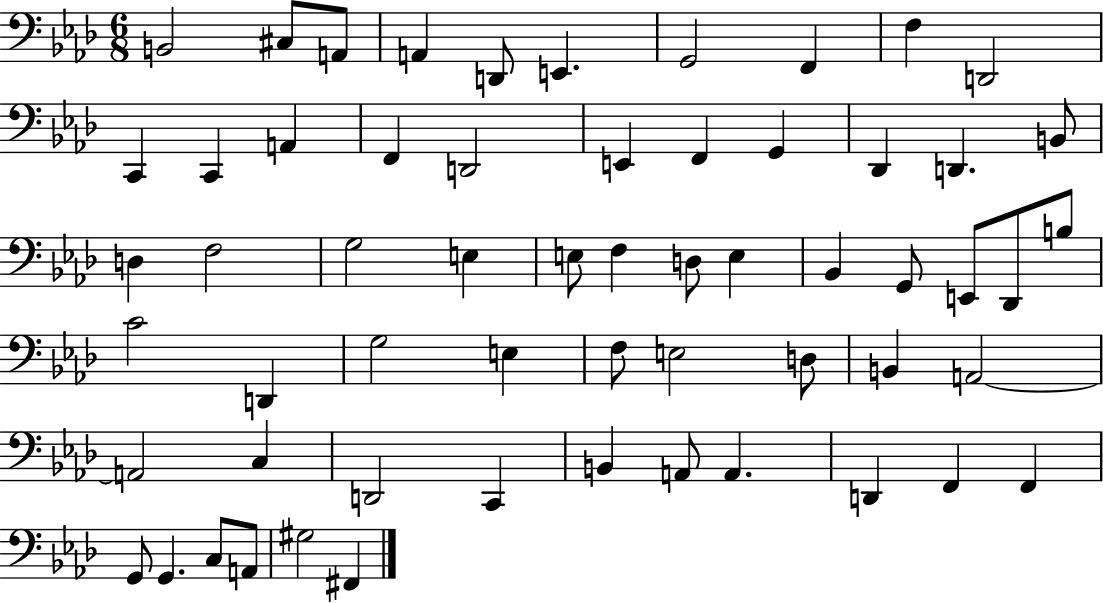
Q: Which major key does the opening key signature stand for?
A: Ab major